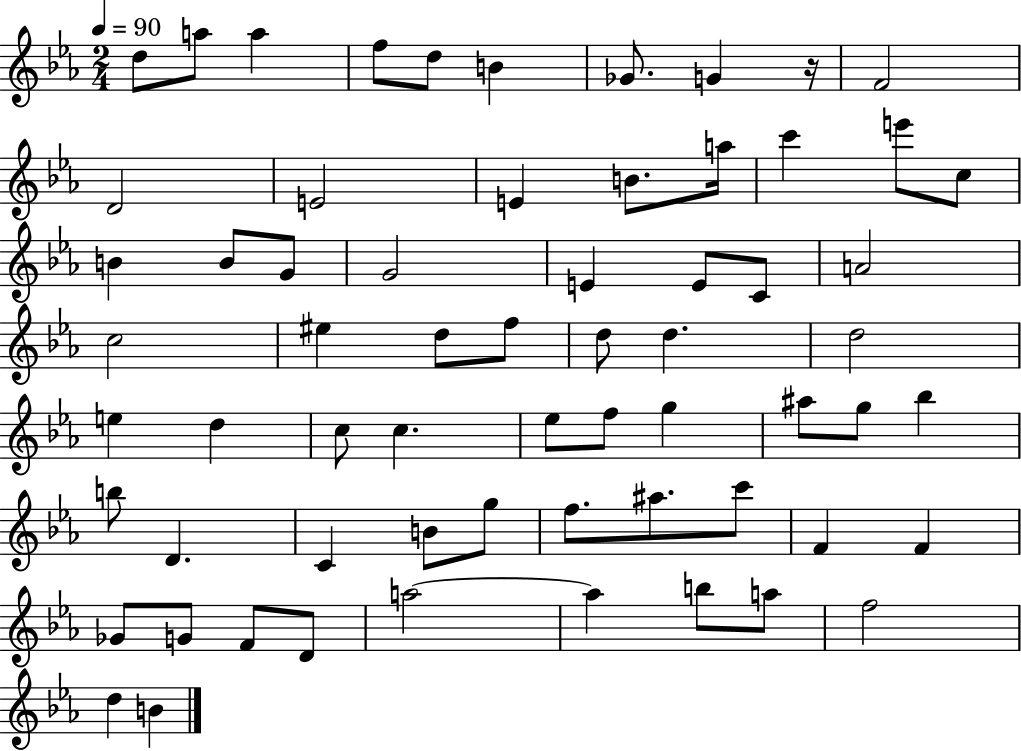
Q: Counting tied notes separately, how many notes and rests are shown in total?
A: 64